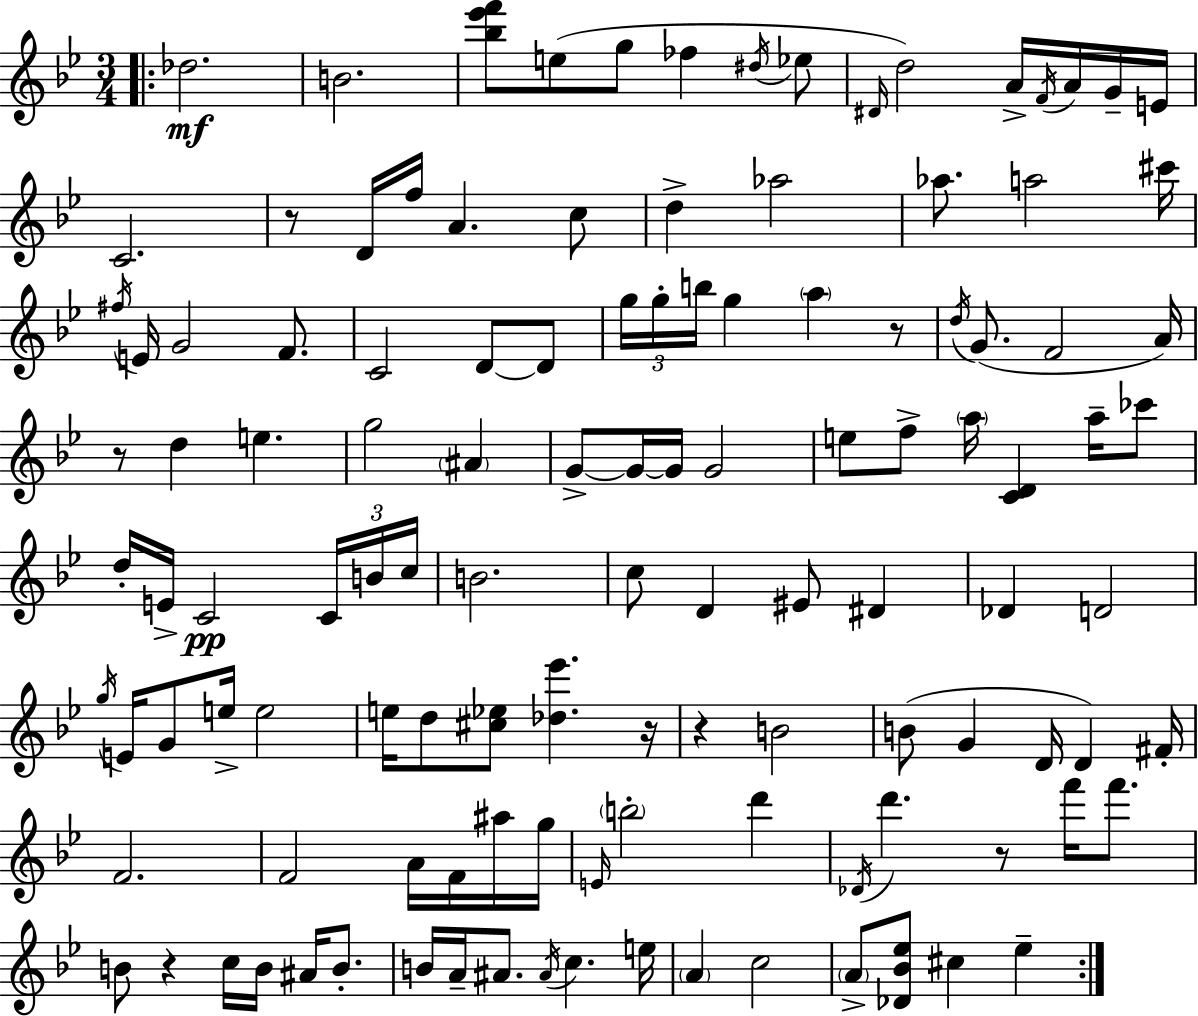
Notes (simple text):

Db5/h. B4/h. [Bb5,Eb6,F6]/e E5/e G5/e Fb5/q {D#5/s} Eb5/e {D#4/s} D5/h A4/s {F4/s} A4/s G4/s E4/s C4/h. R/e D4/s F5/s A4/q. C5/e D5/q Ab5/h Ab5/e. A5/h C#6/s {F#5/s} E4/s G4/h F4/e. C4/h D4/e D4/e 3(G5/s G5/s B5/s) G5/q A5/q R/e {D5/s} G4/e. F4/h A4/s R/e D5/q E5/q. G5/h A#4/q G4/e G4/s G4/s G4/h E5/e F5/e A5/s [C4,D4]/q A5/s Cb6/e D5/s E4/s C4/h 3(C4/s B4/s C5/s) B4/h. C5/e D4/q E#4/e D#4/q Db4/q D4/h {G5/s} E4/s G4/e E5/s E5/h E5/s D5/e [C#5,Eb5]/e [Db5,Eb6]/q. R/s R/q B4/h B4/e G4/q D4/s D4/q F#4/s F4/h. F4/h A4/s F4/s A#5/s G5/s {E4/s} B5/h D6/q {Db4/s} D6/q. R/e F6/s F6/e. B4/e R/q C5/s B4/s A#4/s B4/e. B4/s A4/s A#4/e. {A#4/s} C5/q. E5/s A4/q C5/h A4/e [Db4,Bb4,Eb5]/e C#5/q Eb5/q